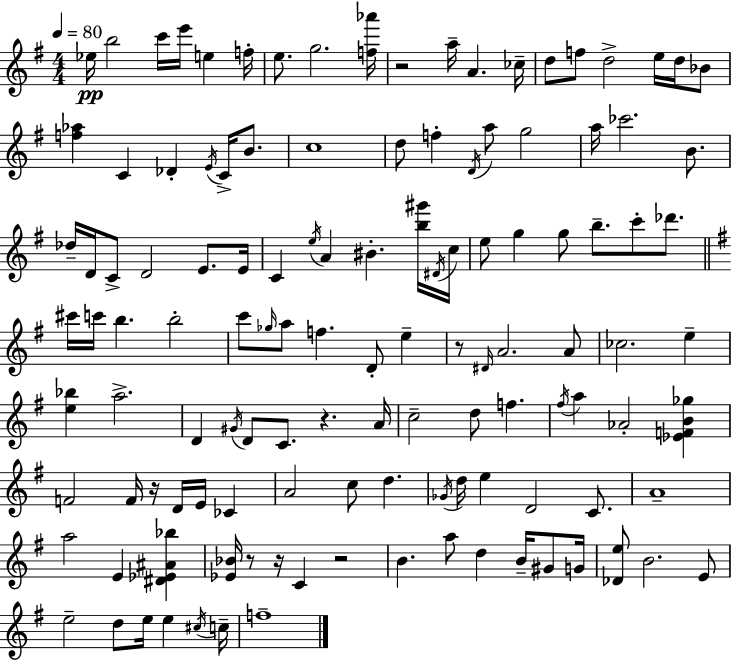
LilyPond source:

{
  \clef treble
  \numericTimeSignature
  \time 4/4
  \key g \major
  \tempo 4 = 80
  ees''16\pp b''2 c'''16 e'''16 e''4 f''16-. | e''8. g''2. <f'' aes'''>16 | r2 a''16-- a'4. ces''16-- | d''8 f''8 d''2-> e''16 d''16 bes'8 | \break <f'' aes''>4 c'4 des'4-. \acciaccatura { e'16 } c'16-> b'8. | c''1 | d''8 f''4-. \acciaccatura { d'16 } a''8 g''2 | a''16 ces'''2. b'8. | \break des''16-- d'16 c'8-> d'2 e'8. e'16 | c'4 \acciaccatura { e''16 } a'4 bis'4.-. <b'' gis'''>16 \acciaccatura { dis'16 } c''16 | e''8 g''4 g''8 b''8.-- c'''8-. des'''8. | \bar "||" \break \key e \minor cis'''16 c'''16 b''4. b''2-. | c'''8 \grace { ges''16 } a''8 f''4. d'8-. e''4-- | r8 \grace { dis'16 } a'2. a'8 | ces''2. e''4-- | \break <e'' bes''>4 a''2.-> | d'4 \acciaccatura { gis'16 } d'8 c'8. r4. a'16 | c''2-- d''8 f''4. | \acciaccatura { fis''16 } a''4 aes'2-. <ees' f' b' ges''>4 | \break f'2 f'16 r16 d'16 e'16 ces'4 | a'2 c''8 d''4. | \acciaccatura { ges'16 } d''16 e''4 d'2 c'8. | a'1-- | \break a''2 e'4 <dis' ees' ais' bes''>4 | <ees' bes'>16 r8 r16 c'4 r2 | b'4. a''8 d''4 b'16-- gis'8 g'16 | <des' e''>8 b'2. e'8 | \break e''2-- d''8 e''16 e''4 \acciaccatura { cis''16 } c''16-- | f''1-- | \bar "|."
}